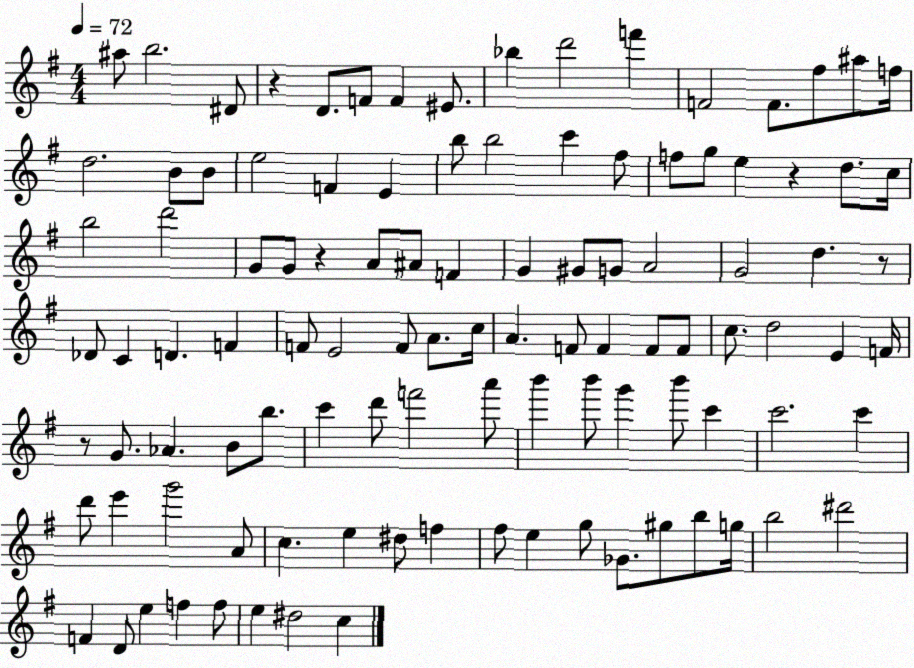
X:1
T:
M:4/4
L:1/8
Q:1/4=72
K:G
^a b6 ^D | z2 D3/2 =F =F2 ^E3/2 | _b2 d'4 =f'2 | =F4 =F3/2 ^f ^a =f/2 |
d6 B B | e4 =F2 E2 | b b4 c'2 f | =f g e2 z2 d3/2 c/2 |
b4 d'4 | G G z2 A ^A =F2 | G2 ^G =G A4 | G4 d3 z |
_D C2 =D3 =F2 | =F E4 =F A3/2 c/2 | A3 =F =F2 =F =F | c3/2 d4 E2 =F/2 |
z G3/2 _A3 B b3/2 | c'2 d' =f'4 a' | b'2 b' g'2 b' c'2 | c'6 c'2 |
d' e'2 g'4 A | c3 e2 ^d =f2 | f e2 g _G3/2 ^g b =g/2 | b4 ^d'4 |
=F2 D e2 =f2 =f | e2 ^d4 c2 |]